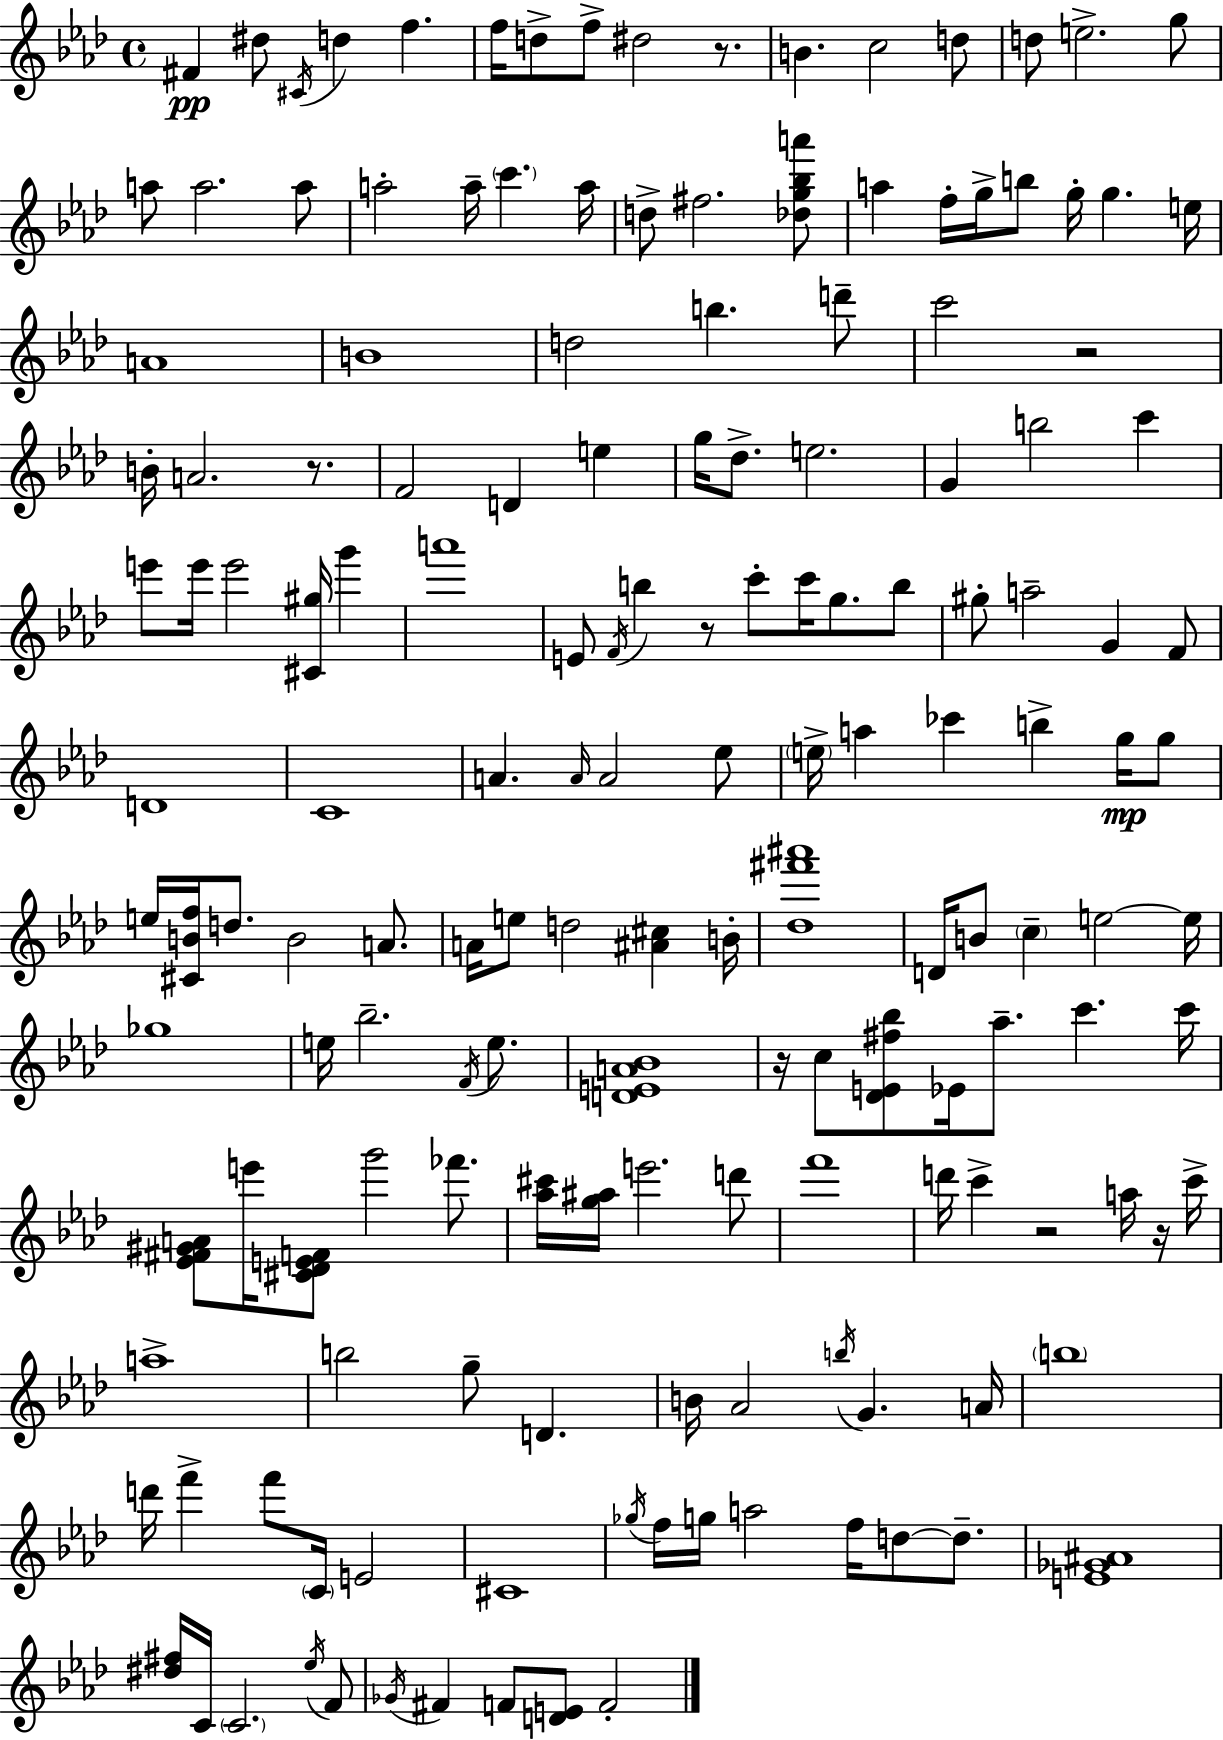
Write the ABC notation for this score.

X:1
T:
M:C
L:1/8
K:Ab
!pp!^F2 ^d {/^C/2} =d2 =f3 | f/2 !accent!=d !accent!f ^d4 z3/2 | =B3 c4 =d | =d !accent!=e6 g |
=a =a6 =a | .=a4 !tenuto!=a/2 c'3 =a/2 | !accent!=d ^f6 [_dgb=a'] | =a2 .f/2 !accent!g/2 =b .g/2 g3 =e/2 |
=A8 | =B8 | =d4 =b3 !tenuto!=d' | c'4 z4 |
.=B/2 =A6 z3/2 | F4 =D2 =e2 | g/2 !accent!d3/2 =e6 | G2 =b4 c'2 |
=e' =e'/2 =e'4 [^C^g]/2 =g'2 | =a'8 | =E {/F/2} =b2 z .c' c'/2 g3/2 =b | .^g !tenuto!=a4 =G2 F |
=D8 | C8 | =A3 {=A/2} =A4 e | !accent!=e/2 =a2 _c'2 !accent!=b2 !mp!g/2 g |
=e/2 [^C=Bf]/2 =d3/2 =B4 =A3/2 | =A/2 =e =d4 [^A^c]2 .=B/2 | [d^f'^a']8 | =D/2 =B !tenuto!c2 =e4- =e/2 |
_g8 | =e/2 !tenuto!b6 {/F/2} =e3/2 | [=D=E=AB]8 | z/2 c [D=E^fb] _E/2 !tenuto!a3/2 c'3 c'/2 |
[E^F^G=A] =e'/2 [^CD=E=F] =g'4 _f'3/2 | [a^c']/2 [g^a]/2 =e'6 =d' | f'8 | =d'/2 !accent!c'2 z4 =a/2 z/2 !accent!c'/2 |
!accent!=a8 | =b4 !tenuto!g =D3 | =B/2 A4 {/=b/2} G3 =A/2 | =b8 |
=d'/2 !accent!f'2 f' C/2 =E4 | ^C8 | {/_g/2} f/2 =g/2 =a4 f/2 =d- !tenuto!=d3/2 | [=E_G^A]8 |
[^d^f]/2 C/2 C6 {/e/2} =F | {/_G/2} ^F2 =F [=D=E] .=F4 |]